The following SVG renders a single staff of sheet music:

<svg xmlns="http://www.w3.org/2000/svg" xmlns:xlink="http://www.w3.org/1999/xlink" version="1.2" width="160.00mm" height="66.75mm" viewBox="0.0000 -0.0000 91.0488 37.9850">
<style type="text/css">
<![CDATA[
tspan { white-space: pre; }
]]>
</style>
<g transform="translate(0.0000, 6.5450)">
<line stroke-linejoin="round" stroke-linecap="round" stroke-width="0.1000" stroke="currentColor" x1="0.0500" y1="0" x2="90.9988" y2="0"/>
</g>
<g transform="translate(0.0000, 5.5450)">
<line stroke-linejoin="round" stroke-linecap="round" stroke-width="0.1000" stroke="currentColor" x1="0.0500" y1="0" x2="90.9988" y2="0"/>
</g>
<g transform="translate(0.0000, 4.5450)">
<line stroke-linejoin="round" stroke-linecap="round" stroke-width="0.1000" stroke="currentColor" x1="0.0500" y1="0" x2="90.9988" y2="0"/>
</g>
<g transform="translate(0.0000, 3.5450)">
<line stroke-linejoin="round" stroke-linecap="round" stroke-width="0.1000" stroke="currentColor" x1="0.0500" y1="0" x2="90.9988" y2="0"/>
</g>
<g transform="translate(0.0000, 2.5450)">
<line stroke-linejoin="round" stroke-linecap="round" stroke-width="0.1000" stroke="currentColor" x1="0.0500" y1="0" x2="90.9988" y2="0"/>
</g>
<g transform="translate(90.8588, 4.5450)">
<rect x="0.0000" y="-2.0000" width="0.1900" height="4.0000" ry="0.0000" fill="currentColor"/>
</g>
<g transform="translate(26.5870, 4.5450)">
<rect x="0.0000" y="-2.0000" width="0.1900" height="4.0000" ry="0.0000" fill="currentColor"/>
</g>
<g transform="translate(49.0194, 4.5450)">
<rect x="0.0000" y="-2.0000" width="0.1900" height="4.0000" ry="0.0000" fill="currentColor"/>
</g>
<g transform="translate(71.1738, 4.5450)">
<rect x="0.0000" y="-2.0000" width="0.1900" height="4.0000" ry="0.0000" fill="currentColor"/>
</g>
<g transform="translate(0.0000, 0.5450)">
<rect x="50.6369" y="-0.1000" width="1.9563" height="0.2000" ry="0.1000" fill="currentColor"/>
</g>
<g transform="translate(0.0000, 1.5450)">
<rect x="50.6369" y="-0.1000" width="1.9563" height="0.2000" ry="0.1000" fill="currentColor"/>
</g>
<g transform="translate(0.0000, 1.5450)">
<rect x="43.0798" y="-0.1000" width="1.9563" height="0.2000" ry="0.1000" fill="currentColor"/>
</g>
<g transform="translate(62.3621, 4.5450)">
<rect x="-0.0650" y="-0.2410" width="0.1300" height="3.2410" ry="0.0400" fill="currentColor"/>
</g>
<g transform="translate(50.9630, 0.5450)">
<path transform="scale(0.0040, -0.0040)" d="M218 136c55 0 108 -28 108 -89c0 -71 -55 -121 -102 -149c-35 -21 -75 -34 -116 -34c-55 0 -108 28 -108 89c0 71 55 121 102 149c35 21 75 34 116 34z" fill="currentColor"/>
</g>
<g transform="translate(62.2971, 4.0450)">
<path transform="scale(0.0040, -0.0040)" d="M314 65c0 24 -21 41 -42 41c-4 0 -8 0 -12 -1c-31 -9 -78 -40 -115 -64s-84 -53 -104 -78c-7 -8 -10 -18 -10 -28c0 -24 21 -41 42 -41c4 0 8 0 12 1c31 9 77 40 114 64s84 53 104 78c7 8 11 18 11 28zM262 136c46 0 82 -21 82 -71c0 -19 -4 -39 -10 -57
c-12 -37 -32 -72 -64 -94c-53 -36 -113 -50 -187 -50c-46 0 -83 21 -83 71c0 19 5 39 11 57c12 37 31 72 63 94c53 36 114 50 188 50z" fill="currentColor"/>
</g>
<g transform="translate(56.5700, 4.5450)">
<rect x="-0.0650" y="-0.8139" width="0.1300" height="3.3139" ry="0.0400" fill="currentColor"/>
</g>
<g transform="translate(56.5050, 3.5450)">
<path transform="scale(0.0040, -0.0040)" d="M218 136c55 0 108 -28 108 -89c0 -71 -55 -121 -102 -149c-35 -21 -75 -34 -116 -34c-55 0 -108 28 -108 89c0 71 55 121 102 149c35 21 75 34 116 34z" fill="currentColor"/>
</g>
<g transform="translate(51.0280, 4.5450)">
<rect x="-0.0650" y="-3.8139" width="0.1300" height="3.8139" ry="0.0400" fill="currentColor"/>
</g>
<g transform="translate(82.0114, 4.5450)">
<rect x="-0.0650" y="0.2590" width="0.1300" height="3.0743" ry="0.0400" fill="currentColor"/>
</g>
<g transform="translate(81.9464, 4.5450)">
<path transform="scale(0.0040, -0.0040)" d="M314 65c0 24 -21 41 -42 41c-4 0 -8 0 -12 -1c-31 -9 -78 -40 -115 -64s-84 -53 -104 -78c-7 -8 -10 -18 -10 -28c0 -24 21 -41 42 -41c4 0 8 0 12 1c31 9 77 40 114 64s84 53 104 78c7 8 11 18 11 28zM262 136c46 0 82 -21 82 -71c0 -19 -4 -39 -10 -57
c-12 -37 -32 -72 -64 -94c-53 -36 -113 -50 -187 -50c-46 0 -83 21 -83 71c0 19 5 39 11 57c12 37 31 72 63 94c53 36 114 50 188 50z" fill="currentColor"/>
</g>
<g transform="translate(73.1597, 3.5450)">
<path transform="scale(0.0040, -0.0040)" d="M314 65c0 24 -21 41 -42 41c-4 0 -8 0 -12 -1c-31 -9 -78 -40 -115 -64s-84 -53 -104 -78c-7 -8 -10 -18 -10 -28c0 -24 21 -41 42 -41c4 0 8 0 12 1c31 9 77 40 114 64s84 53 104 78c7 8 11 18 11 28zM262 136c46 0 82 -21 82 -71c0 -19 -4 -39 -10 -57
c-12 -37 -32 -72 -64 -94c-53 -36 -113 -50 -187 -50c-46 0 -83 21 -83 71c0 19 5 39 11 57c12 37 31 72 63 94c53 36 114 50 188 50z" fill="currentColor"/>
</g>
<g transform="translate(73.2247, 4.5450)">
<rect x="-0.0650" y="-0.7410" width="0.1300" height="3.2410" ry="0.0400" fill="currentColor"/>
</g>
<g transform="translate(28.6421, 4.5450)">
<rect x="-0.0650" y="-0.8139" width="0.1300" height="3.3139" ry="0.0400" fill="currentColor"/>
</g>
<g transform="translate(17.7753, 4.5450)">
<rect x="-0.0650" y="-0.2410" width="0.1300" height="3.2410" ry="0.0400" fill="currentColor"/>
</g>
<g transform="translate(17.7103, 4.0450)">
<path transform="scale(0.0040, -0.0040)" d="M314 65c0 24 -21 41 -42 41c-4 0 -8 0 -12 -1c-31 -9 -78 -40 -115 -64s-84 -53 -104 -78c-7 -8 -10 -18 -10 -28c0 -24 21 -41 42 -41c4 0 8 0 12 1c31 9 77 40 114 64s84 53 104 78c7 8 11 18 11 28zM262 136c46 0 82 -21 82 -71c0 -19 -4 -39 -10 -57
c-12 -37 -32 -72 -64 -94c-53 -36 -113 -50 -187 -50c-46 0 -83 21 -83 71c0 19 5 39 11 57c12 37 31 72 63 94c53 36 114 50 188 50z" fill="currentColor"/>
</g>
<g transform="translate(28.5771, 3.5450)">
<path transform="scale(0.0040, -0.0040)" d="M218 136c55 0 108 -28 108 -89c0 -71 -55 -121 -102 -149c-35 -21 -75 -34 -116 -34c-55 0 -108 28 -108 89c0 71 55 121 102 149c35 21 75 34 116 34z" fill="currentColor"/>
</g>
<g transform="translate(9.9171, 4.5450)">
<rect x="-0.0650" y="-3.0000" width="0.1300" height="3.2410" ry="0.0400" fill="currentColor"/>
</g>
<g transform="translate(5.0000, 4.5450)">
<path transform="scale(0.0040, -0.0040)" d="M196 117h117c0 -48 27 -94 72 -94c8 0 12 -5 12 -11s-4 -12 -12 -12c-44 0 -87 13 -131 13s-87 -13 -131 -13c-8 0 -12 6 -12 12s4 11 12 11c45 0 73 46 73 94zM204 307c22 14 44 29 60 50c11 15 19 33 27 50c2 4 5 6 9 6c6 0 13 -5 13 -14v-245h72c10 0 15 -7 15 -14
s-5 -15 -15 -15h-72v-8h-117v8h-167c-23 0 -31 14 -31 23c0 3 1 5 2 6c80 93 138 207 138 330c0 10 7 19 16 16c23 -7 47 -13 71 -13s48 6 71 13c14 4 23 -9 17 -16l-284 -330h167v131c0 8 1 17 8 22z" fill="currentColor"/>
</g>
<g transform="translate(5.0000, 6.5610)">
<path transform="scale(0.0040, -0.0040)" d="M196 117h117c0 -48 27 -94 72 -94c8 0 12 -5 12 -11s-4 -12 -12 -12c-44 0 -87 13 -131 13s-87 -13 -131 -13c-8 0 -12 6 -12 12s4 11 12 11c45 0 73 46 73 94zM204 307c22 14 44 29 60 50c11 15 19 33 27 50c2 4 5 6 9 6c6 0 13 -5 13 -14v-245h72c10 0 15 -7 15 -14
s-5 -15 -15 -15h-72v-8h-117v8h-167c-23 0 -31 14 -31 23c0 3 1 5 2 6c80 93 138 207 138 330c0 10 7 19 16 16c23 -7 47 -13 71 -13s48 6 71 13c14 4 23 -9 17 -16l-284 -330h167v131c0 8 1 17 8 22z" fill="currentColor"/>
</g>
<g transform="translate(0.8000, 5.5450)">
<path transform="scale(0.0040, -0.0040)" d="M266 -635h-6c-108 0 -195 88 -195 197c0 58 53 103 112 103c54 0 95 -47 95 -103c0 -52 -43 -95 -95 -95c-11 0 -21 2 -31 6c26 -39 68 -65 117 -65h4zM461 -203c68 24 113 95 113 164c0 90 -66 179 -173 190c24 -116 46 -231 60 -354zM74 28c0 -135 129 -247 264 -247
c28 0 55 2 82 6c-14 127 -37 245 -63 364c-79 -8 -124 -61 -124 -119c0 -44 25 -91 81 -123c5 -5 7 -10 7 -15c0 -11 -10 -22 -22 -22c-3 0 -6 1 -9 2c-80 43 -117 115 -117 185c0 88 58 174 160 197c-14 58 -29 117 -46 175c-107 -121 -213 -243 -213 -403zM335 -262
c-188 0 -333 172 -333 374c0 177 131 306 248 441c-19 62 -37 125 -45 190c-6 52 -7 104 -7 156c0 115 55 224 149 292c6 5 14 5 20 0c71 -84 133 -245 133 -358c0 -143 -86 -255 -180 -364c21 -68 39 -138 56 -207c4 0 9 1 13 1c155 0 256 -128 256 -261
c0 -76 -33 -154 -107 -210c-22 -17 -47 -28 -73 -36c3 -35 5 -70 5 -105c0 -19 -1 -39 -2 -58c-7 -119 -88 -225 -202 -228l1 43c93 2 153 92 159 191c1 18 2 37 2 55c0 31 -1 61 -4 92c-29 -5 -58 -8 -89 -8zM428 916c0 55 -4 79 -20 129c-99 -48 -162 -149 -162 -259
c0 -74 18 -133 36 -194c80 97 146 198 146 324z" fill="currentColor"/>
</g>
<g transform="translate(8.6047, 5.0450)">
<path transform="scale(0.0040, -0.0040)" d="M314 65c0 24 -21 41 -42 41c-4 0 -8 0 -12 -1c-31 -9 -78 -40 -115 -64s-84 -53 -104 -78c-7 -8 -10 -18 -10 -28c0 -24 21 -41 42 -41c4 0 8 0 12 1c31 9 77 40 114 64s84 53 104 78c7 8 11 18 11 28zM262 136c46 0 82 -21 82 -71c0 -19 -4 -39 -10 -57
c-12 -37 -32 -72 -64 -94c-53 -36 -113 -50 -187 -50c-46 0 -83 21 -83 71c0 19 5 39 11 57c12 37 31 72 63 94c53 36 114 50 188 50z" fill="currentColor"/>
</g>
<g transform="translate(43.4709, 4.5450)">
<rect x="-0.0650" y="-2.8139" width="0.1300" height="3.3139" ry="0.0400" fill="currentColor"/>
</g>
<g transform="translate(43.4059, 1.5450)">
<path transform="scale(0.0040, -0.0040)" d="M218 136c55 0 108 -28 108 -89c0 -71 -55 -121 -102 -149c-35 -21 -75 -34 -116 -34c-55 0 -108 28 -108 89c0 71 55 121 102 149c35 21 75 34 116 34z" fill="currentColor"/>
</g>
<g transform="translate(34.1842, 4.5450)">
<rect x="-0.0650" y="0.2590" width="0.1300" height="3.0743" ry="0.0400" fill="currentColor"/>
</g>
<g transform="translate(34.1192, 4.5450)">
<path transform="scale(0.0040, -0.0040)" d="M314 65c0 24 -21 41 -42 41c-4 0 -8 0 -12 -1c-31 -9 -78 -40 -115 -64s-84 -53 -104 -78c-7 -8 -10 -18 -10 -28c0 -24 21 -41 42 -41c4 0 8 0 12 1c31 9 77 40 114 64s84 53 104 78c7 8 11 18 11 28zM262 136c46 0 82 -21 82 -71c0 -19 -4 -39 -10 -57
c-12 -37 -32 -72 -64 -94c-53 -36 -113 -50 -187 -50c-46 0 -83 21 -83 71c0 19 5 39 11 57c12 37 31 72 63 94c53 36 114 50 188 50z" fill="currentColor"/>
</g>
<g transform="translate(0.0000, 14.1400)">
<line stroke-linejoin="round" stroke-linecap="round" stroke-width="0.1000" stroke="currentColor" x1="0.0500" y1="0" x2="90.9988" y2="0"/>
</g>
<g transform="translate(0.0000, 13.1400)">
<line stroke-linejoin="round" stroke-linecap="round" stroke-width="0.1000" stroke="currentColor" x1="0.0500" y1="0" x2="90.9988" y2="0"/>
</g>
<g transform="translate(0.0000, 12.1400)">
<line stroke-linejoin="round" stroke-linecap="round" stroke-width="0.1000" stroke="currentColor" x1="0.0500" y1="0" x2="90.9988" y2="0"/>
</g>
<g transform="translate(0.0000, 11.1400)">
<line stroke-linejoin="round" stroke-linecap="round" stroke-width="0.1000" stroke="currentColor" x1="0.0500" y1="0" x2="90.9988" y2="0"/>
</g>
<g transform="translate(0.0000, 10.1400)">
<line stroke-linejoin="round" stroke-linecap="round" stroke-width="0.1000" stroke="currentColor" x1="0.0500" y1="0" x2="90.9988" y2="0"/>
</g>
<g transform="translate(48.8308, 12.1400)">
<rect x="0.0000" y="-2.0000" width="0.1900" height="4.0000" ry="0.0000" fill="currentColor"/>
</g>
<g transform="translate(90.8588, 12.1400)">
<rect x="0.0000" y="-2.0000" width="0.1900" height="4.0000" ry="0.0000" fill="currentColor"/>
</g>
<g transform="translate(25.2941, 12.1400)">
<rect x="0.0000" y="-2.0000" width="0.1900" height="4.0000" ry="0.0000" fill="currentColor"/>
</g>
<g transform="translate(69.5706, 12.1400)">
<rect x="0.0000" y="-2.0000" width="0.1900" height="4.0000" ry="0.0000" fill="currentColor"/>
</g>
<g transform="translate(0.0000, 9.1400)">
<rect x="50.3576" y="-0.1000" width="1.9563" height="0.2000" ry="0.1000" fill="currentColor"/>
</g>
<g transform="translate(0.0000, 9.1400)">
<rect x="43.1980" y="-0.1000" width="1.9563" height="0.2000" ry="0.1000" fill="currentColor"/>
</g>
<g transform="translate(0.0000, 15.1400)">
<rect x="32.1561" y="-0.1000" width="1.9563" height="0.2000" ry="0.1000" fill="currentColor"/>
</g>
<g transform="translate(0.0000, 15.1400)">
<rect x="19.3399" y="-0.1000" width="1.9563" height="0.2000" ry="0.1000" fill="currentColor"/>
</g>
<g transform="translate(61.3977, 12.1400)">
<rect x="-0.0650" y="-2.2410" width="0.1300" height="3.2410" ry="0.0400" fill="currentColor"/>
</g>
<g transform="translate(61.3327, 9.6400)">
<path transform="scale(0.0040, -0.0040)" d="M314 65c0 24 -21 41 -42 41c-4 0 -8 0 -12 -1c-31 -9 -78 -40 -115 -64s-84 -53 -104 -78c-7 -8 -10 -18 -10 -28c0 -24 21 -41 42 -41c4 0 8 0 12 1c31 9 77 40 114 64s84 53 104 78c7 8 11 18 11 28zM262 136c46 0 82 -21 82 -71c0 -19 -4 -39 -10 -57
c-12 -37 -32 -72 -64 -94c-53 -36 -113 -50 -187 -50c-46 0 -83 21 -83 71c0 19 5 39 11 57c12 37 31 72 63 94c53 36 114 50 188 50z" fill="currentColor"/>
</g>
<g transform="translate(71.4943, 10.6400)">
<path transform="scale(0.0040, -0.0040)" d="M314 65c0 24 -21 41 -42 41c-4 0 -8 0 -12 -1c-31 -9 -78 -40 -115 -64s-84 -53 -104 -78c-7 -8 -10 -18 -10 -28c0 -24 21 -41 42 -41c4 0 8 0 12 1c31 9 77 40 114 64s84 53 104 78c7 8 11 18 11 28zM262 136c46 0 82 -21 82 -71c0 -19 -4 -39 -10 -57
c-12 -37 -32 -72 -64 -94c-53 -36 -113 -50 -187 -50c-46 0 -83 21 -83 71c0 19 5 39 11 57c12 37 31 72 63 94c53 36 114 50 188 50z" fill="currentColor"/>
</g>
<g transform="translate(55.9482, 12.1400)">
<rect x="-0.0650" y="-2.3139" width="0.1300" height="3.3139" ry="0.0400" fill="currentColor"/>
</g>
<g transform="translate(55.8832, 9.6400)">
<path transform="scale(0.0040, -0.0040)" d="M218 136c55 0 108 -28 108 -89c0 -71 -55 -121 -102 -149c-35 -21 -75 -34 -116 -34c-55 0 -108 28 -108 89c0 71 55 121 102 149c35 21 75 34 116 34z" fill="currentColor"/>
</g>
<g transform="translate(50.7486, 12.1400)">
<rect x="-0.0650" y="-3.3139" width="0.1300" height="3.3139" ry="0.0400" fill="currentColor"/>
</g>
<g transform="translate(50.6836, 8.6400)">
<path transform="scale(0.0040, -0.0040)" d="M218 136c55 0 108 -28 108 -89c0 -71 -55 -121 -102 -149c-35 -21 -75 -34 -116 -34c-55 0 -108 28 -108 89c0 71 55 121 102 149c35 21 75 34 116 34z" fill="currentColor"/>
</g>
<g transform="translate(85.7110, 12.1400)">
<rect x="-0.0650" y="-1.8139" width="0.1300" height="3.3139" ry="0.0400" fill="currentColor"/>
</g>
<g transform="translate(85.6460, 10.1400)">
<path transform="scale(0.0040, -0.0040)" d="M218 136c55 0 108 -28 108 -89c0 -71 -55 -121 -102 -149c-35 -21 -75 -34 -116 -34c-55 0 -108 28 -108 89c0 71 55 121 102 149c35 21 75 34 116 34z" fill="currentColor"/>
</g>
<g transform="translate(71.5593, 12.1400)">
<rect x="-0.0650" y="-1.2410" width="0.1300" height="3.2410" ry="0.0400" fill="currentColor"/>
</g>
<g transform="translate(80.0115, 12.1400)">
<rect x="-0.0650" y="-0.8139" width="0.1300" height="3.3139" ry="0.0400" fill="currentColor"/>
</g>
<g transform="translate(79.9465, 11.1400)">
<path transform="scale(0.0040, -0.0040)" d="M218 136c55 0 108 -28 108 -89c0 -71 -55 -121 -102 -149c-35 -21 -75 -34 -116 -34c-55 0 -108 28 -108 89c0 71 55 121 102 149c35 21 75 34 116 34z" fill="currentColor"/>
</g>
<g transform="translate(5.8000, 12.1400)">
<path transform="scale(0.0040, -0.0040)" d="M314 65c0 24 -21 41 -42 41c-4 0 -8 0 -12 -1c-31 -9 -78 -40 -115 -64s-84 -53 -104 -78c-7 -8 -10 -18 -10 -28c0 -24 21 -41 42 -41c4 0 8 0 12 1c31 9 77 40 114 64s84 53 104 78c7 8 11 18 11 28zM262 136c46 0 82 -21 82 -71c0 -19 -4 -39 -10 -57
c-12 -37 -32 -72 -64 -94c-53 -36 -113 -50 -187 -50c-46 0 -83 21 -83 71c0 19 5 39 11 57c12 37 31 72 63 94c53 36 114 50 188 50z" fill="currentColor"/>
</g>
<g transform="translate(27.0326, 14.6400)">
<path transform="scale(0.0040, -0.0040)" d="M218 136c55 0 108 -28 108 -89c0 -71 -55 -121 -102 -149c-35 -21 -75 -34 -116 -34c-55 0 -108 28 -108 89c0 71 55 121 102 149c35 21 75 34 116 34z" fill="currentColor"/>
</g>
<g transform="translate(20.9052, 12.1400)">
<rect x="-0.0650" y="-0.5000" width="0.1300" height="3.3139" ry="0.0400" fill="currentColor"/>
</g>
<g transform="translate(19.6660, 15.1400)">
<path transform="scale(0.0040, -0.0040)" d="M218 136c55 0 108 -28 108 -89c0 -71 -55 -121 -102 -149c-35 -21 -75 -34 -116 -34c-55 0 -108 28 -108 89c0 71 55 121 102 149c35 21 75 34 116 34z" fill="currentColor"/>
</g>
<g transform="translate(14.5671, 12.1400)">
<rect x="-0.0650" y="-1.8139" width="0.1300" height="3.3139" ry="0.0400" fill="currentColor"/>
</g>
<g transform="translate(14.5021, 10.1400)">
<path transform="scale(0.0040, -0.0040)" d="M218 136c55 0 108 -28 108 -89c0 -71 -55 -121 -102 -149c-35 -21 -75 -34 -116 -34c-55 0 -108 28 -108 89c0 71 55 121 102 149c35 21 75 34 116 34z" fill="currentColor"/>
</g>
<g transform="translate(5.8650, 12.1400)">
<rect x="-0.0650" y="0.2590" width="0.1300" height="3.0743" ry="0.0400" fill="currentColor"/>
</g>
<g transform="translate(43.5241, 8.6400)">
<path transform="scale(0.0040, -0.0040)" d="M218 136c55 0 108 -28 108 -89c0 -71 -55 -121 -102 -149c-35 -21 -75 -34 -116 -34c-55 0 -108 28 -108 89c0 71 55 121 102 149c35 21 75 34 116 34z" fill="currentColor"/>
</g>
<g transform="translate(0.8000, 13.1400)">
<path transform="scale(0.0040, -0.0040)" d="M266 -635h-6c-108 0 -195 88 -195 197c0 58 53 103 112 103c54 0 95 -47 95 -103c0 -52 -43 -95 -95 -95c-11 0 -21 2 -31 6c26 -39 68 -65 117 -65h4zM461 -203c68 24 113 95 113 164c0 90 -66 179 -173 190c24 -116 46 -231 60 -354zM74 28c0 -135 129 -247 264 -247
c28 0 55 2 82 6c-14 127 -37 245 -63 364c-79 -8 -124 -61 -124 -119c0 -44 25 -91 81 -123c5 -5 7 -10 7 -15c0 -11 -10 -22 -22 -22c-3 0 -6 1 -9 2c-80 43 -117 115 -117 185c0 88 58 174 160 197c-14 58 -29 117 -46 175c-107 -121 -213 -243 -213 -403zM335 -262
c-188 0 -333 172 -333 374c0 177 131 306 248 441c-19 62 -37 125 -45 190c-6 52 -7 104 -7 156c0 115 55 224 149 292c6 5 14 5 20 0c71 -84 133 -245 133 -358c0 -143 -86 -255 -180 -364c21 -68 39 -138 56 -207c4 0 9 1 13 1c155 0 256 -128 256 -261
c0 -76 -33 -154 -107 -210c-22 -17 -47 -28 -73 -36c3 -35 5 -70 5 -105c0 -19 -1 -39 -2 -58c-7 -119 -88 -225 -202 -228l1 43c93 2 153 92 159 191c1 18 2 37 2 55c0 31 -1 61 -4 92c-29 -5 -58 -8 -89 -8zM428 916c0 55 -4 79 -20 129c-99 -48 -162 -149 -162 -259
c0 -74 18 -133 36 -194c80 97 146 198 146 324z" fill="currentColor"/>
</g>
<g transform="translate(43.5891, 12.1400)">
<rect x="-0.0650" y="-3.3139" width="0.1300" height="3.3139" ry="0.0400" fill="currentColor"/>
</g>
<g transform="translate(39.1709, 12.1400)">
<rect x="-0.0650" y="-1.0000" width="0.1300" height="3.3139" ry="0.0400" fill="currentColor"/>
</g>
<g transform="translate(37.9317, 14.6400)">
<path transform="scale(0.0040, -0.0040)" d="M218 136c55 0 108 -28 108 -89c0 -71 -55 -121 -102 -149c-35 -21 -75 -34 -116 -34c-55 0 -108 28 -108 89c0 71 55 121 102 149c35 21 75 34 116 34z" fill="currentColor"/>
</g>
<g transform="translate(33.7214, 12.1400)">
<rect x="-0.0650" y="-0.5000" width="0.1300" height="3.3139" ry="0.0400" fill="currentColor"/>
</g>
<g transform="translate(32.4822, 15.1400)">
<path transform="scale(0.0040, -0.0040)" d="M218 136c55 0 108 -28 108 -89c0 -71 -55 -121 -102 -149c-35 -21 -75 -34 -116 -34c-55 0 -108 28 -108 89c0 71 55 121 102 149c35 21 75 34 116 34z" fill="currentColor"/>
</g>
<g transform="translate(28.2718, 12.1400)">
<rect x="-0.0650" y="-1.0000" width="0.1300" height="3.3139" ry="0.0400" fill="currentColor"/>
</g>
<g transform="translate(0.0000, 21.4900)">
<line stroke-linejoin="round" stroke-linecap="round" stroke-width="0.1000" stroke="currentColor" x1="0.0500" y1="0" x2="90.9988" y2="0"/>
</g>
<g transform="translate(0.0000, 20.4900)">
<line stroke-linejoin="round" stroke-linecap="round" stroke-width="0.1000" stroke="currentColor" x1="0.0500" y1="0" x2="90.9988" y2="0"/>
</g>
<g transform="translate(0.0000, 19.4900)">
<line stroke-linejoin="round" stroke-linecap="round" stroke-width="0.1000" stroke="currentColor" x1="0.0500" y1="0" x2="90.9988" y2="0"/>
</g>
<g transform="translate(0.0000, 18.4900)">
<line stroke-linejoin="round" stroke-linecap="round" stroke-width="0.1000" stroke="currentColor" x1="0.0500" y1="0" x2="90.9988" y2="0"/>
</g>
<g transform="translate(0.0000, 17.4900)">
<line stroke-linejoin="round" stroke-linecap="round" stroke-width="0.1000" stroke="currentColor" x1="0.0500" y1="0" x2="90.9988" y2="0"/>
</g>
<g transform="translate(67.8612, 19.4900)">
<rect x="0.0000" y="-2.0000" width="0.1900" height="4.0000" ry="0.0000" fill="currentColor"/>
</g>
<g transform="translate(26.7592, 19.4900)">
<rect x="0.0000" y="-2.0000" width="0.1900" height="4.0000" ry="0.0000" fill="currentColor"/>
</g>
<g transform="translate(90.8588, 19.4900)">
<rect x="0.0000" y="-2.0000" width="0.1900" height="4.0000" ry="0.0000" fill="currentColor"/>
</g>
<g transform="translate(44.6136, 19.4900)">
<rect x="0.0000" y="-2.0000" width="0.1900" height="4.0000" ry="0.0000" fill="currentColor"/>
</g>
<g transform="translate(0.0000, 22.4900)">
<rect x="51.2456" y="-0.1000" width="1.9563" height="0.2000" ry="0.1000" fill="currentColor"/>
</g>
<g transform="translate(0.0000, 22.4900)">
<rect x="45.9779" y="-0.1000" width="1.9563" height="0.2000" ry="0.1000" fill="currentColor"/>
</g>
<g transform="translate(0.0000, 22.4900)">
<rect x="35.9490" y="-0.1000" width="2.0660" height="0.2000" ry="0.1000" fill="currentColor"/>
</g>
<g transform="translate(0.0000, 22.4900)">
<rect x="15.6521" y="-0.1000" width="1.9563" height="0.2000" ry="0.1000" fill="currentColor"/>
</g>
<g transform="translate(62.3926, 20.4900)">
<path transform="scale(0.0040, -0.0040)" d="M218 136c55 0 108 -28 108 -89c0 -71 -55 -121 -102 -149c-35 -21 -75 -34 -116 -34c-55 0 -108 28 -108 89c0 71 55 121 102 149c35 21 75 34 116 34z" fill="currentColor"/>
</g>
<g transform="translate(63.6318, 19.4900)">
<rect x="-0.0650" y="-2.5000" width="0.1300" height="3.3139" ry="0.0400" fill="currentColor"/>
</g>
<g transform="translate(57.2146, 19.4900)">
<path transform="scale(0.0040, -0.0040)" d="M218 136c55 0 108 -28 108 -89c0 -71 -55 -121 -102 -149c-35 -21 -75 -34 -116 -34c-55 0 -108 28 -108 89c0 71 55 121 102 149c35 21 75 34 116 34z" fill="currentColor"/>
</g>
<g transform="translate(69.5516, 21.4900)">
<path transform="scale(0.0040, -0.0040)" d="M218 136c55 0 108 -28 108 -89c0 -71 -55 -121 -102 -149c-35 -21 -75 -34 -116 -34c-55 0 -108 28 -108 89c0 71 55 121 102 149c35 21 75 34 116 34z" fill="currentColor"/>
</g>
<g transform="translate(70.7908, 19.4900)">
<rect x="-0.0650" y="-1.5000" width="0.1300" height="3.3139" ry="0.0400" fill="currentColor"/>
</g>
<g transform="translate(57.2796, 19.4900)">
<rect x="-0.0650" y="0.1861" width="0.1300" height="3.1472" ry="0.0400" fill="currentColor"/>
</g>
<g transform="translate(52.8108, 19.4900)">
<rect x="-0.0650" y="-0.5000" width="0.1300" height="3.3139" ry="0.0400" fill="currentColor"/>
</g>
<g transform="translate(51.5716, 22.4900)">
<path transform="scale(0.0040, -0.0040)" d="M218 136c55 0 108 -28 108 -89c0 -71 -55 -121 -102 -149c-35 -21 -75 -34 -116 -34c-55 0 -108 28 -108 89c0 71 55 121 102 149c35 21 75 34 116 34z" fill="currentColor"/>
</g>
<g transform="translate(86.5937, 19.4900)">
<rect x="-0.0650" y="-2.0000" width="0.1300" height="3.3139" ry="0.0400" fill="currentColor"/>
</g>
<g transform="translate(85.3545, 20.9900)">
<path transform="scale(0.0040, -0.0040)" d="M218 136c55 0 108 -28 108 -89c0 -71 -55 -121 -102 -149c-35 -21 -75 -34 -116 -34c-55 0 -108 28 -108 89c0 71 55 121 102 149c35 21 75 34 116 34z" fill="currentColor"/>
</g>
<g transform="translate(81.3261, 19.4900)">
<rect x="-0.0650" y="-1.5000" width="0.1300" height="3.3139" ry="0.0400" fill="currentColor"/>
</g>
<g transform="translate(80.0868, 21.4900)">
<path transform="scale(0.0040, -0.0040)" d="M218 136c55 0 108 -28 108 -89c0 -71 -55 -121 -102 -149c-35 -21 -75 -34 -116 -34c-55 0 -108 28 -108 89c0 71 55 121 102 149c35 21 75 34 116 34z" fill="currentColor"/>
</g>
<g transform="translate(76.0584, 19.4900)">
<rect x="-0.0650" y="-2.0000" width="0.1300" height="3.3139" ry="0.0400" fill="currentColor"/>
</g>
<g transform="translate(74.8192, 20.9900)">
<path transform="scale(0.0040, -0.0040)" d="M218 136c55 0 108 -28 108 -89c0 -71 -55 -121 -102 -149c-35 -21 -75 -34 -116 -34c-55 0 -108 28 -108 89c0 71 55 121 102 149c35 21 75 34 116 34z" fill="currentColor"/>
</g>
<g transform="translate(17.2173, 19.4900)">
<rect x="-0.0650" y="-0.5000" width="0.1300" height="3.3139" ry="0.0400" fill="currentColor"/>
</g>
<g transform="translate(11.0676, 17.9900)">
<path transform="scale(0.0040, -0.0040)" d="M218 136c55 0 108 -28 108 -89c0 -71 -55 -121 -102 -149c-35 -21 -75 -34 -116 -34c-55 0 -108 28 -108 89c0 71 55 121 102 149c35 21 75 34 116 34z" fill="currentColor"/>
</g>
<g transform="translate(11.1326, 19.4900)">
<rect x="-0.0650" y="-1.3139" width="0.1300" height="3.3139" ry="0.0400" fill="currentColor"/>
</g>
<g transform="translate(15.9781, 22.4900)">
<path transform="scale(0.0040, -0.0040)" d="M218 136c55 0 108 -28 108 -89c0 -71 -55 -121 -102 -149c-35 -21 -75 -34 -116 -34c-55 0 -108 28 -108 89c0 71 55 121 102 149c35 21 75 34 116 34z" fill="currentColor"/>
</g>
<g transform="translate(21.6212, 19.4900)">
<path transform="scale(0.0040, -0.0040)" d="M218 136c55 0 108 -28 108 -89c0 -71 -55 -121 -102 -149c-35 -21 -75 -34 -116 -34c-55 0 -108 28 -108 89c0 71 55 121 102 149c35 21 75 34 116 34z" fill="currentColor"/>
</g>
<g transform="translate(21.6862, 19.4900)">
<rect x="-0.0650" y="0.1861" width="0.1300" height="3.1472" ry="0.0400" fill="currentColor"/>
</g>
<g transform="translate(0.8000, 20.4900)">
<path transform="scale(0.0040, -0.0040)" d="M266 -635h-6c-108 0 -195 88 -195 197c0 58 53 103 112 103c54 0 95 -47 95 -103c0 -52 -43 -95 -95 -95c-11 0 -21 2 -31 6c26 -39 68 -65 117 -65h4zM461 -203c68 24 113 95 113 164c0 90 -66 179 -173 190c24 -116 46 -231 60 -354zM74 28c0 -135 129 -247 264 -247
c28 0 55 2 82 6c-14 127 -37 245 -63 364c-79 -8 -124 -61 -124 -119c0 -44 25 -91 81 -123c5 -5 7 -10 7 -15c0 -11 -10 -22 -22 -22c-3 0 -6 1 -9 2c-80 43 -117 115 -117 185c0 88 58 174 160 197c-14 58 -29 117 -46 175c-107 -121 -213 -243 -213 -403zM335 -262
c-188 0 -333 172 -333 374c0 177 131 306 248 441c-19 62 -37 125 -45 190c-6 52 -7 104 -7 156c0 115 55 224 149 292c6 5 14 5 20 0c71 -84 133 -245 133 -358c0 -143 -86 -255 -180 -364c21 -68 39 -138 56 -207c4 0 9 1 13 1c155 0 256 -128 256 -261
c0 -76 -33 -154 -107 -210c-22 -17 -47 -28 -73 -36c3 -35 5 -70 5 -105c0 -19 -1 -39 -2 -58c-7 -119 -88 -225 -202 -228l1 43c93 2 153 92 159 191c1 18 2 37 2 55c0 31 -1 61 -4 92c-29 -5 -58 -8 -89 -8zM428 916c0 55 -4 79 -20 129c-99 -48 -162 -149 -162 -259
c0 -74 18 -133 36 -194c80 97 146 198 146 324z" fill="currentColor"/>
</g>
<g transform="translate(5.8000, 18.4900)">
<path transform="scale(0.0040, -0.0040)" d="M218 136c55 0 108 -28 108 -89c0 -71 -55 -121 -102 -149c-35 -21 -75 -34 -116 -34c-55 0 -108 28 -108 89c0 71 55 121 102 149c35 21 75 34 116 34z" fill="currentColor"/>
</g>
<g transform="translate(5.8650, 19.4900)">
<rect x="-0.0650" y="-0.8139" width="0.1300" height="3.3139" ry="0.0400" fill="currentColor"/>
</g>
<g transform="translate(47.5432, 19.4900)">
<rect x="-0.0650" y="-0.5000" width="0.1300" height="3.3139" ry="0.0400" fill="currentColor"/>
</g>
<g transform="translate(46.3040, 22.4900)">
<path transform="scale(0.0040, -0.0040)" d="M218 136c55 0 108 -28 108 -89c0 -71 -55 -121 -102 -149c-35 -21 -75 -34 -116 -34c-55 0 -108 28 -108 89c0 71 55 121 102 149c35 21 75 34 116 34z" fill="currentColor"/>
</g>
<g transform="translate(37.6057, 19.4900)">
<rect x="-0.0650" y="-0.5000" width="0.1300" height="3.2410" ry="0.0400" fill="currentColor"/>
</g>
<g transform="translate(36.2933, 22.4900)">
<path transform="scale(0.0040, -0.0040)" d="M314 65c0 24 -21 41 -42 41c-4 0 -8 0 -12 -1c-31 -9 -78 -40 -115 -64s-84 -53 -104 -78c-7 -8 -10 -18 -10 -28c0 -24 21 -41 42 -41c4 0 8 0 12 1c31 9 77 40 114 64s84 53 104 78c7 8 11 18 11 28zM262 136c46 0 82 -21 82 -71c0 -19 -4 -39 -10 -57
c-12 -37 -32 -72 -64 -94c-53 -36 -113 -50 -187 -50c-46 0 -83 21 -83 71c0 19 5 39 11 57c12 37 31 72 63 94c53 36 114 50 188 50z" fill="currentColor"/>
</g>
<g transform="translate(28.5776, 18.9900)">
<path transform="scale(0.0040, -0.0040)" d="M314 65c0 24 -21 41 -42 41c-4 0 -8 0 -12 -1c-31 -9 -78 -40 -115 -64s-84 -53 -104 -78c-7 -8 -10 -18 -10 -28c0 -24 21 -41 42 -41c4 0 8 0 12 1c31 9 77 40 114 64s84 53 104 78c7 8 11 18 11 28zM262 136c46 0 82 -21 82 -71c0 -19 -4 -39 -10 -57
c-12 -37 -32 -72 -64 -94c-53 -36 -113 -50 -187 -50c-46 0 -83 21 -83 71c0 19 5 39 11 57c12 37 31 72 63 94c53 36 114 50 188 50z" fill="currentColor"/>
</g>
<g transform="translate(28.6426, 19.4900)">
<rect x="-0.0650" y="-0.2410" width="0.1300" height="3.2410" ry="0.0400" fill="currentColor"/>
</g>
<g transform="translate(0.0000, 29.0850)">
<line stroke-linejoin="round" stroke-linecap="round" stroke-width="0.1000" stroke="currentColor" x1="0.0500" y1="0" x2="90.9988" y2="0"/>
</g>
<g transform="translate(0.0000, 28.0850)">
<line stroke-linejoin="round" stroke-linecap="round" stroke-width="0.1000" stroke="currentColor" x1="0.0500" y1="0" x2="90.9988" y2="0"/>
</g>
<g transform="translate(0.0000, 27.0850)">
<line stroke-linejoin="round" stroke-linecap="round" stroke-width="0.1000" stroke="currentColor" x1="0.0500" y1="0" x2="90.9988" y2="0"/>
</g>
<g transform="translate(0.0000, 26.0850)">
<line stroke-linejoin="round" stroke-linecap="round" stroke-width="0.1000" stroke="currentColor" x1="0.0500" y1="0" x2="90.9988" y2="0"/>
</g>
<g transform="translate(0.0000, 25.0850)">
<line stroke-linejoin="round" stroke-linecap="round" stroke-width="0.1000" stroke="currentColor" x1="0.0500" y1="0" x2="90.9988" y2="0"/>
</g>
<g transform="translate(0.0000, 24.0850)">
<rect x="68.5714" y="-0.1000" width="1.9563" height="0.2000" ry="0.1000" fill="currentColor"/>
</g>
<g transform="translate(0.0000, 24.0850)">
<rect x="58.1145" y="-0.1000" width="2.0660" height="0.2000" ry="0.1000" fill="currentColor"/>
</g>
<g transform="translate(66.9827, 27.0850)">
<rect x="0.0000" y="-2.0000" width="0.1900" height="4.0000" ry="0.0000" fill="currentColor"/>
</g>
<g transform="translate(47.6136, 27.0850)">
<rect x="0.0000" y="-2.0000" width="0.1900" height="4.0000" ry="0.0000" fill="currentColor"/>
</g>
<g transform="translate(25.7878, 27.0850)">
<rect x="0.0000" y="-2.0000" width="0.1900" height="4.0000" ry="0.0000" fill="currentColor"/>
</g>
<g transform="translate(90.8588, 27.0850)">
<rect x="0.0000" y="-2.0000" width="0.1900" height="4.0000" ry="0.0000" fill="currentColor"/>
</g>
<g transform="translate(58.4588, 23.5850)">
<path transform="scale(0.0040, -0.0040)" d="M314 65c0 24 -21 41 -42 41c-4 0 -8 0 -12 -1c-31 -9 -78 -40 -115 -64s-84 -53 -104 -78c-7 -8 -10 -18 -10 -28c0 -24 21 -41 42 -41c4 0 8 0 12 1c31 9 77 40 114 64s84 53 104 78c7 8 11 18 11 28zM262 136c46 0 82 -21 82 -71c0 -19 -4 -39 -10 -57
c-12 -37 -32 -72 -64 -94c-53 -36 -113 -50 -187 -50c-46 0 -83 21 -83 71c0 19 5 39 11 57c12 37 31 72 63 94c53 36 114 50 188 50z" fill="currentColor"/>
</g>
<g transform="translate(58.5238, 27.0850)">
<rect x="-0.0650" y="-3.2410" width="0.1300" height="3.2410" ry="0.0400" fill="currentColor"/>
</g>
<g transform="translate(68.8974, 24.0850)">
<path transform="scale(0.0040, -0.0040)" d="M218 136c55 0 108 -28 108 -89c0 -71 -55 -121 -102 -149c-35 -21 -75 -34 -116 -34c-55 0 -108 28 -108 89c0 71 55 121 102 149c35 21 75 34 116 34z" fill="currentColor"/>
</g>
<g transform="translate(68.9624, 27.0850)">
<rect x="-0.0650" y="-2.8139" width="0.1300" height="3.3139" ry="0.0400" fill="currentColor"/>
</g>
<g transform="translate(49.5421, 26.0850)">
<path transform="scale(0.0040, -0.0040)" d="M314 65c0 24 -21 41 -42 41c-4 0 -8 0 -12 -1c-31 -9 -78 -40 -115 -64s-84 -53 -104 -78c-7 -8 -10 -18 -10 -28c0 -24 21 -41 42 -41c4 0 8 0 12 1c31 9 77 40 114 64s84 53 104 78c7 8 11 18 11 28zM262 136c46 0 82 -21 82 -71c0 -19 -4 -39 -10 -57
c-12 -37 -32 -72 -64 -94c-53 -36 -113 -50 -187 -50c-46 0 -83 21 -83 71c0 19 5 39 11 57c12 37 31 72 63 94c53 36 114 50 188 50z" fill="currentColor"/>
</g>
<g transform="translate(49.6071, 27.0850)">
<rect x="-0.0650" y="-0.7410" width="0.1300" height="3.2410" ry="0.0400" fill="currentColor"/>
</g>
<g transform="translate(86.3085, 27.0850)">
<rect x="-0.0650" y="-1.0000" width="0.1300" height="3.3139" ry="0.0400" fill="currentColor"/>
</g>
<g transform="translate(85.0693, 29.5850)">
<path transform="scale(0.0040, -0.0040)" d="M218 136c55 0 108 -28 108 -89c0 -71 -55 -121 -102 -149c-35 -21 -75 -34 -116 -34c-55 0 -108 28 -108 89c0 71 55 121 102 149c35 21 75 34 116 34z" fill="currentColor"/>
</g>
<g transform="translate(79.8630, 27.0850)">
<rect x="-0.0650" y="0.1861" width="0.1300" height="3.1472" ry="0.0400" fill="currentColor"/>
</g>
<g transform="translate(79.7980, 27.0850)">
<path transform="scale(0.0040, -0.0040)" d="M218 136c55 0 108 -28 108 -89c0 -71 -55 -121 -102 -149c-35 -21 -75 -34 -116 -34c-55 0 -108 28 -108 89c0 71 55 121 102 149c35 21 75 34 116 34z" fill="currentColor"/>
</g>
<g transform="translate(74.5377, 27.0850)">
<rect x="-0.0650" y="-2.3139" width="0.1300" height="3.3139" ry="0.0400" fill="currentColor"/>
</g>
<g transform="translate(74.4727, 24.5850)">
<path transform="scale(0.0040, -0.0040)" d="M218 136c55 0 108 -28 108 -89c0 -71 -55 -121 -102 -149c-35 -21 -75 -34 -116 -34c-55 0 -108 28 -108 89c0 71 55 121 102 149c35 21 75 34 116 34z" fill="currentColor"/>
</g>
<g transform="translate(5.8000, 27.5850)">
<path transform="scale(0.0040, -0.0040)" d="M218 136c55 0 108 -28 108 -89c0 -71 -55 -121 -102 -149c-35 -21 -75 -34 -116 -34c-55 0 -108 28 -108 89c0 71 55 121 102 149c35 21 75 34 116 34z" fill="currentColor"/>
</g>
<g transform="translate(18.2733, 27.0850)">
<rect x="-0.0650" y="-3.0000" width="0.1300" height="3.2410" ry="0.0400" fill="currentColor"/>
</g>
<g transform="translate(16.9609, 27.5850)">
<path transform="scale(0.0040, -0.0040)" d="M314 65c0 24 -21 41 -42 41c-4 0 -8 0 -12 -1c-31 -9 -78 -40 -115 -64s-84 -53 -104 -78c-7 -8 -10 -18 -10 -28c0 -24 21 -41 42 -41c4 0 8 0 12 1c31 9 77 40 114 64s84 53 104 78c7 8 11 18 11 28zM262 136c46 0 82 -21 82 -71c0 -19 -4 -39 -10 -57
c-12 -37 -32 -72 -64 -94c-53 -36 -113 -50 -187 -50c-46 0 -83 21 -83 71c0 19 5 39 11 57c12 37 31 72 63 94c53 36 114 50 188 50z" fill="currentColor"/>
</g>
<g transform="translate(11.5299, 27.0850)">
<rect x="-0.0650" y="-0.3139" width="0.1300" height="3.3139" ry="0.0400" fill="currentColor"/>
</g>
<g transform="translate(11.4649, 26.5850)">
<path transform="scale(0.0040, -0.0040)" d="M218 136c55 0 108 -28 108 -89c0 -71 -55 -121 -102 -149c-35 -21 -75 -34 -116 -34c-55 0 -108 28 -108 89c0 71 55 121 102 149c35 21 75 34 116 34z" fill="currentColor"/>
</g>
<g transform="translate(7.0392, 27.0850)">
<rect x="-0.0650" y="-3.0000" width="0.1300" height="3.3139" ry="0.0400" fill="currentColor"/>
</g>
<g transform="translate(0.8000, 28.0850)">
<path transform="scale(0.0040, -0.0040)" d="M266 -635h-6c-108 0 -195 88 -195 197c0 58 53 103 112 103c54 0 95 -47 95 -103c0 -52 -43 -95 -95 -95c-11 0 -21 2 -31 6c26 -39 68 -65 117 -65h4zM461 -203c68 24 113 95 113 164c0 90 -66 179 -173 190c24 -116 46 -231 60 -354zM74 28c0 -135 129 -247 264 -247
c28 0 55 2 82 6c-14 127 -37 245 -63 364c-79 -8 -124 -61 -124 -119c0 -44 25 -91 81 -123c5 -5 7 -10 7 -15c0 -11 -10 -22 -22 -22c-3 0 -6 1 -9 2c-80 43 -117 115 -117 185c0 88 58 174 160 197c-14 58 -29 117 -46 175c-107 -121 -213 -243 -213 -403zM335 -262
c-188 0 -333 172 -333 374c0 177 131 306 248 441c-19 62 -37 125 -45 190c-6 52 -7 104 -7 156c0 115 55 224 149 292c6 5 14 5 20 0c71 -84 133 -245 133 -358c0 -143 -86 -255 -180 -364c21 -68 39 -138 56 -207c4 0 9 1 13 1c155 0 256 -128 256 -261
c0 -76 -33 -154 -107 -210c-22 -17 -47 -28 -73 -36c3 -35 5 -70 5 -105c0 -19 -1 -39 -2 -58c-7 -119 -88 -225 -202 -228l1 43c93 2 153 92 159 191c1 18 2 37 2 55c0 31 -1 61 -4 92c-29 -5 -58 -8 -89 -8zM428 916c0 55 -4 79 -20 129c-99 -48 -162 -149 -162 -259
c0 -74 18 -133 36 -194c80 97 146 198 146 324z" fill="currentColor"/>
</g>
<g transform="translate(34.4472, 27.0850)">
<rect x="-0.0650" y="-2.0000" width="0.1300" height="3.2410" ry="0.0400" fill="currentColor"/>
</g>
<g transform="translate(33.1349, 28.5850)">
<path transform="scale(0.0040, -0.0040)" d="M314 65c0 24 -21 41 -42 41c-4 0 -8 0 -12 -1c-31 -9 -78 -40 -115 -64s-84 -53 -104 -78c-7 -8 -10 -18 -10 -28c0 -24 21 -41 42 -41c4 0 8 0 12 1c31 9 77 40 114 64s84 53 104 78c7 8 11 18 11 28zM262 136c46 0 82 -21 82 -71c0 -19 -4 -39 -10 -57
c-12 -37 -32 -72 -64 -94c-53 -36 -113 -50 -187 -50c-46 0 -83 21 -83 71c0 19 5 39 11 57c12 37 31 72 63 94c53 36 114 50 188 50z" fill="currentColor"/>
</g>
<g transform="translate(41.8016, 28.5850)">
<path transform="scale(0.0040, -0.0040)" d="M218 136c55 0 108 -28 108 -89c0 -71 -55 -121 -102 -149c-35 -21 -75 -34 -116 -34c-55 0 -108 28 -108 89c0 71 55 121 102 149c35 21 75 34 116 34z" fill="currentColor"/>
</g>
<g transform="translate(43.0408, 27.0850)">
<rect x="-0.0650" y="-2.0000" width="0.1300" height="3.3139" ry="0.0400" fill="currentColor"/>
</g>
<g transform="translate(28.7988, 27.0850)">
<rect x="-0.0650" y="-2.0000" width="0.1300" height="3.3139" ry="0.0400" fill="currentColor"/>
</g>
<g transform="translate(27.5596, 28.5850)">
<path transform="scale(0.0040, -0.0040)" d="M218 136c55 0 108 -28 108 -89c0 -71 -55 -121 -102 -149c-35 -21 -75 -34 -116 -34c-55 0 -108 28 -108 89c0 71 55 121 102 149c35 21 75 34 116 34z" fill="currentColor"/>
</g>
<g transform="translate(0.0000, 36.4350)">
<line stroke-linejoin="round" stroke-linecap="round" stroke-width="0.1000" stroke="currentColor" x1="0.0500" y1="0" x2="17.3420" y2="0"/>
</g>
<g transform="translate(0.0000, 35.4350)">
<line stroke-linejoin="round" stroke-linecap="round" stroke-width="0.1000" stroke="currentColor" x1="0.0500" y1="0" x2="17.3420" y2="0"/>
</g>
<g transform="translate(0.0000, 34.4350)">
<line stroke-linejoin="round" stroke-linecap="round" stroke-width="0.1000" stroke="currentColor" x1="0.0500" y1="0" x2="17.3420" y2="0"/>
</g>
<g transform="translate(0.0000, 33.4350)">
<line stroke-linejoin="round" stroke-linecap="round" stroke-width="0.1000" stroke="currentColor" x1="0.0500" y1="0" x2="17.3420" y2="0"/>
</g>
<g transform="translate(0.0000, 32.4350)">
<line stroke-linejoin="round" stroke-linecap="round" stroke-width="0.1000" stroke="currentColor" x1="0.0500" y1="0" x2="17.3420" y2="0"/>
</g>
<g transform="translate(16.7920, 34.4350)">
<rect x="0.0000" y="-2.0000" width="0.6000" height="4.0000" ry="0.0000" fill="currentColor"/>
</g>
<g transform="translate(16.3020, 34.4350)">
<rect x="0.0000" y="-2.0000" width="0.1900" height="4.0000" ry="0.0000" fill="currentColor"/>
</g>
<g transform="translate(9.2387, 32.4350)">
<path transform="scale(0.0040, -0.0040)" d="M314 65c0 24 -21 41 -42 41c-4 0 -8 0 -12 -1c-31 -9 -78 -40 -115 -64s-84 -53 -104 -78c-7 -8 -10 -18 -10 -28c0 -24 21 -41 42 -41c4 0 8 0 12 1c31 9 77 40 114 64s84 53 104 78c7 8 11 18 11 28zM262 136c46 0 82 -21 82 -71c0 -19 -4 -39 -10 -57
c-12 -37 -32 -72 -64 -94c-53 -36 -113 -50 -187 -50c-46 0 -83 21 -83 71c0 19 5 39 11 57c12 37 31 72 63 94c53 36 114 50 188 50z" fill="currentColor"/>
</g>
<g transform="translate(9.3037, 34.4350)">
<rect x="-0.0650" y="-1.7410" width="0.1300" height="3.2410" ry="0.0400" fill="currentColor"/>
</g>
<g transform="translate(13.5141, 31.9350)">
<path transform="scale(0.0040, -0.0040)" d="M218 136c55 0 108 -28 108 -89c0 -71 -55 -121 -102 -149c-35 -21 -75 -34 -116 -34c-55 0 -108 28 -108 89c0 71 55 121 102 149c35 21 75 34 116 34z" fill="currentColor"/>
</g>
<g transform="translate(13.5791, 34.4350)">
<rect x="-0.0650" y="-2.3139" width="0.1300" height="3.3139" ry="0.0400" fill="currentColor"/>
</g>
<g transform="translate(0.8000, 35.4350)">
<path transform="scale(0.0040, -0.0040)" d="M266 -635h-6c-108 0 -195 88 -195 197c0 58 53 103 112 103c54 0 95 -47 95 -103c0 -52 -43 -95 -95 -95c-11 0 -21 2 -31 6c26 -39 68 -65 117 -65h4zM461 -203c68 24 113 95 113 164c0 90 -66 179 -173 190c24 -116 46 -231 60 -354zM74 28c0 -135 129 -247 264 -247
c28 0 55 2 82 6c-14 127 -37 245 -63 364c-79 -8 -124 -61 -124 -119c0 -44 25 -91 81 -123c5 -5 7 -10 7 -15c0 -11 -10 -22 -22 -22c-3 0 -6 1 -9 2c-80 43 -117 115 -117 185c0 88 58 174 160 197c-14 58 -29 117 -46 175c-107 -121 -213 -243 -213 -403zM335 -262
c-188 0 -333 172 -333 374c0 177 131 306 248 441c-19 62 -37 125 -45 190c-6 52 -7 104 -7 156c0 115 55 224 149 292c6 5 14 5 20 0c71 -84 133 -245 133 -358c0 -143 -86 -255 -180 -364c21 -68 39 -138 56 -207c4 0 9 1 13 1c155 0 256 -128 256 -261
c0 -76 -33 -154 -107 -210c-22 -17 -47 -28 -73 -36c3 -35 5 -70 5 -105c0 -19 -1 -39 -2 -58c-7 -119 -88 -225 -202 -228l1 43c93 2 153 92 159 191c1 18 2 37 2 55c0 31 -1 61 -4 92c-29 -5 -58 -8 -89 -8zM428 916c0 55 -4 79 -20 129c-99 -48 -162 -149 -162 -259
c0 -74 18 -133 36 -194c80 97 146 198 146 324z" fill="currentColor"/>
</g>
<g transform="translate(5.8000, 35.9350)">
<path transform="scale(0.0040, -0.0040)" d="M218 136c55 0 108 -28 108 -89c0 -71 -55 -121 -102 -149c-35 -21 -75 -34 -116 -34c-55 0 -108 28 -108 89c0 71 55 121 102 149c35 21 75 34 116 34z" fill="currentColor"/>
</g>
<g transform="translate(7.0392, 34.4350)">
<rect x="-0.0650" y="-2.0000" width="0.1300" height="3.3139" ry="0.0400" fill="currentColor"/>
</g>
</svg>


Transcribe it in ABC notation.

X:1
T:
M:4/4
L:1/8
K:C
A4 c4 | d2 B4 a2 | c'2 d2 c4 | d4 B4 |
B4 f2 C2 | D2 C2 D2 b2 | b2 g2 g4 | e4 d2 f2 |
d2 e2 C2 B2 | c4 C4 | C2 C2 B2 G2 | E2 F2 E2 F2 |
A2 c2 A4 | F2 F4 F2 | d4 b4 | a2 g2 B2 D2 |
F2 f4 g2 |]